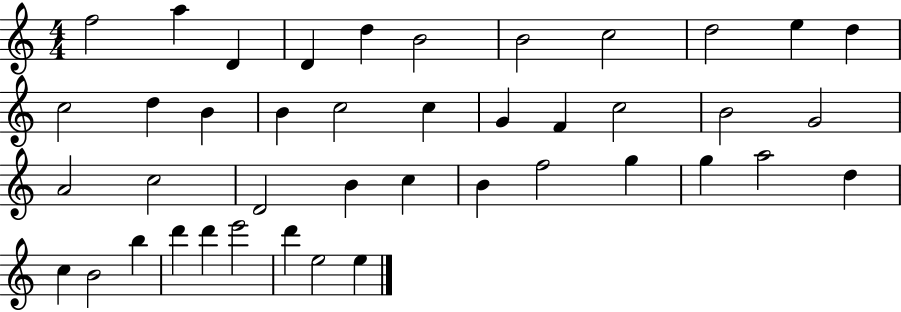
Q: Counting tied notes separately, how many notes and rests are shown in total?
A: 42